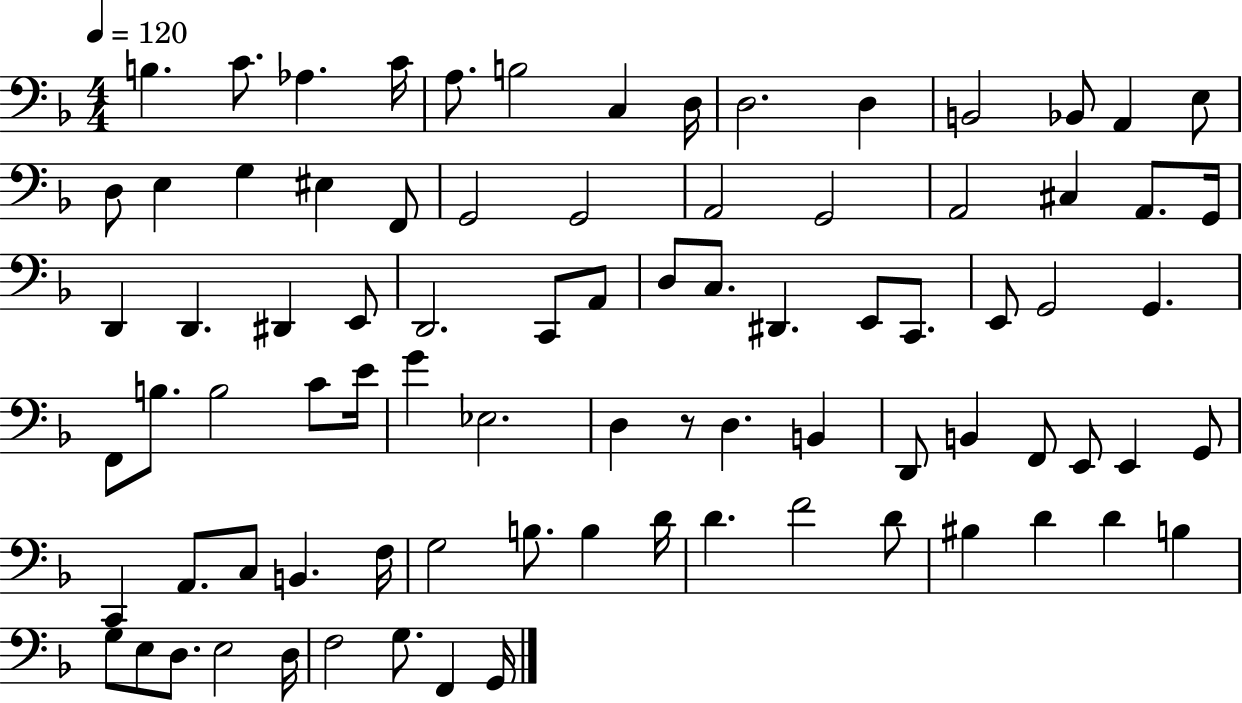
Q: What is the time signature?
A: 4/4